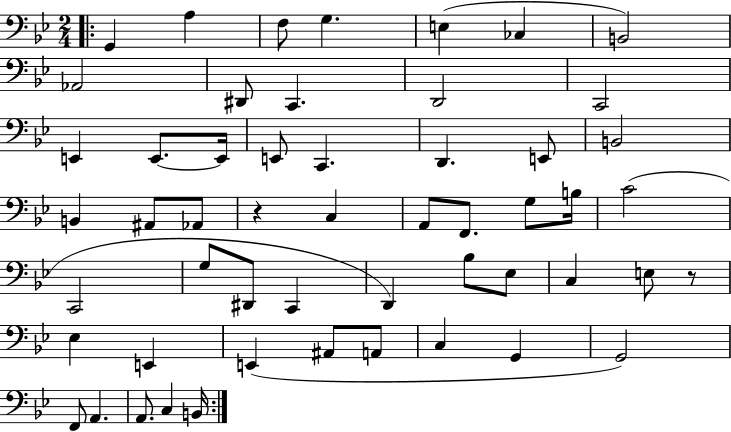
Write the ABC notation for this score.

X:1
T:
M:2/4
L:1/8
K:Bb clef=bass
|: G,,2 A,2 | F, G,3 | (=E,2 _C,2 | =B,,4) |
_A,,4 | ^D,, C,,3 | D,,4 | C,,4 |
=E,,2 =E,,3/2- =E,,/2 | =E,, C,,3 | D,,3 =E,, | =B,,4 |
=B,,2 ^A,, _A,, | z2 C,2 | A,, F,,3/2 G, =B,/2 | (C4 |
C,,4 | G, ^D,, C,,2 | D,,2) B, E, | C,2 =E, z |
E,2 =E,,2 | (=E,,2 ^A,, =A,, | C,2 G,,2 | G,,4) |
F,, A,,3 | A,,3/2 C,2 =B,,/2 :|